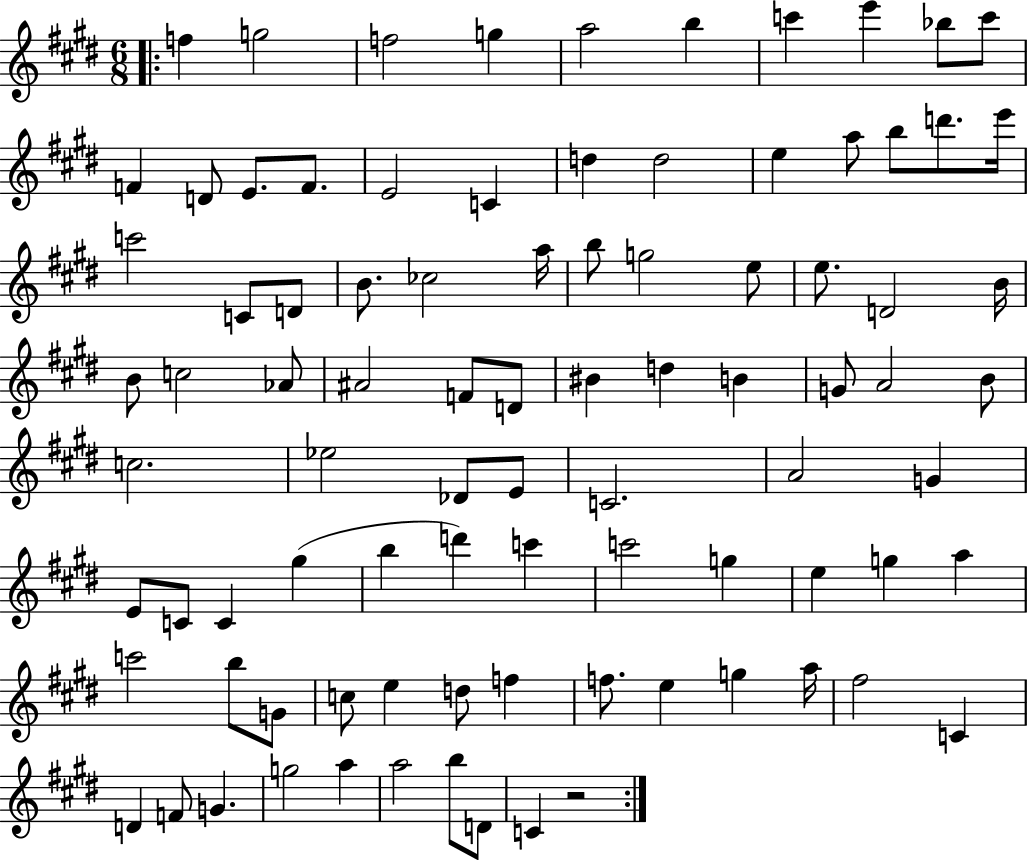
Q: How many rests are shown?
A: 1